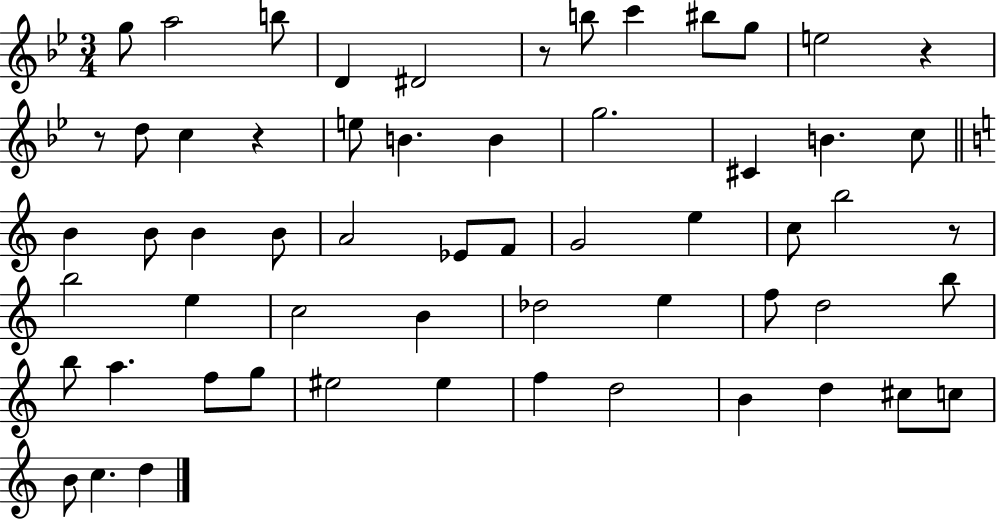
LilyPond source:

{
  \clef treble
  \numericTimeSignature
  \time 3/4
  \key bes \major
  g''8 a''2 b''8 | d'4 dis'2 | r8 b''8 c'''4 bis''8 g''8 | e''2 r4 | \break r8 d''8 c''4 r4 | e''8 b'4. b'4 | g''2. | cis'4 b'4. c''8 | \break \bar "||" \break \key c \major b'4 b'8 b'4 b'8 | a'2 ees'8 f'8 | g'2 e''4 | c''8 b''2 r8 | \break b''2 e''4 | c''2 b'4 | des''2 e''4 | f''8 d''2 b''8 | \break b''8 a''4. f''8 g''8 | eis''2 eis''4 | f''4 d''2 | b'4 d''4 cis''8 c''8 | \break b'8 c''4. d''4 | \bar "|."
}